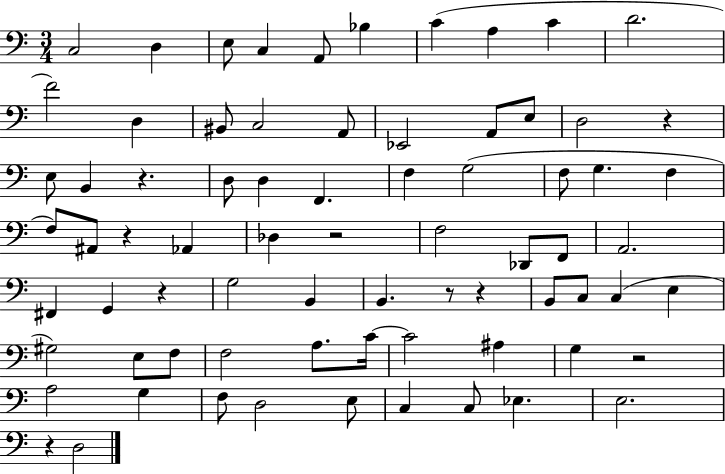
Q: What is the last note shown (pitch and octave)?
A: D3